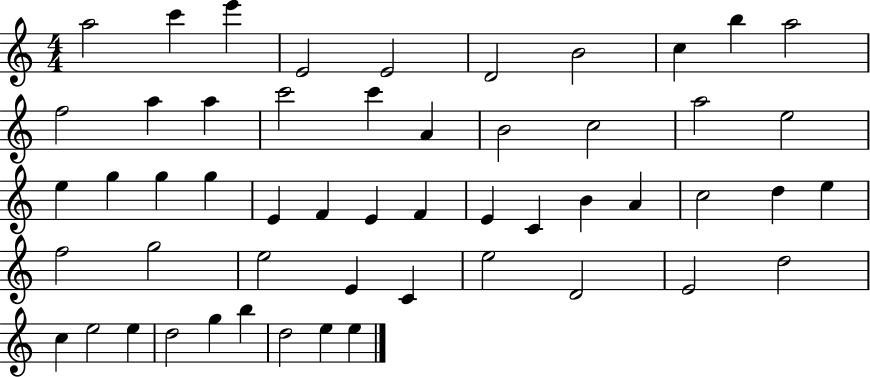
{
  \clef treble
  \numericTimeSignature
  \time 4/4
  \key c \major
  a''2 c'''4 e'''4 | e'2 e'2 | d'2 b'2 | c''4 b''4 a''2 | \break f''2 a''4 a''4 | c'''2 c'''4 a'4 | b'2 c''2 | a''2 e''2 | \break e''4 g''4 g''4 g''4 | e'4 f'4 e'4 f'4 | e'4 c'4 b'4 a'4 | c''2 d''4 e''4 | \break f''2 g''2 | e''2 e'4 c'4 | e''2 d'2 | e'2 d''2 | \break c''4 e''2 e''4 | d''2 g''4 b''4 | d''2 e''4 e''4 | \bar "|."
}